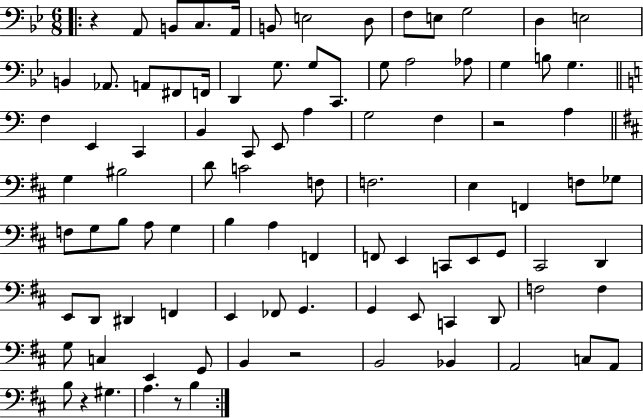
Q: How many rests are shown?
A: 5